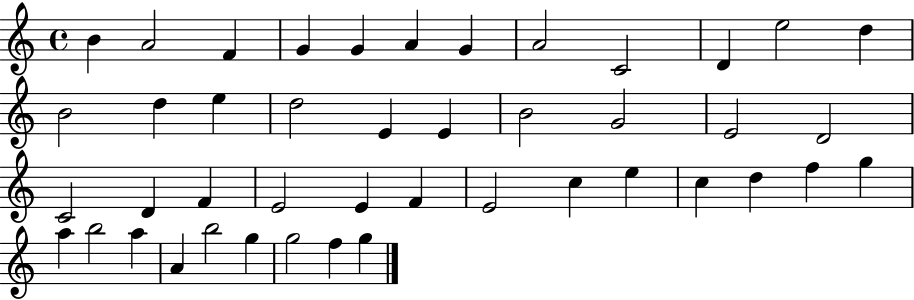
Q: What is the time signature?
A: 4/4